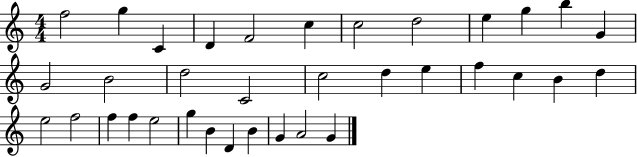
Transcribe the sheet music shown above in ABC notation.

X:1
T:
M:4/4
L:1/8
K:C
f4 g2 C2 | D2 F4 c2 | c4 d4 | e2 g2 b2 G2 |
G4 B4 | d4 C4 | c4 d2 e2 | f2 c2 B2 d2 |
e4 f4 | f2 f2 e4 | g2 B2 D2 B2 | G2 A4 G2 |]